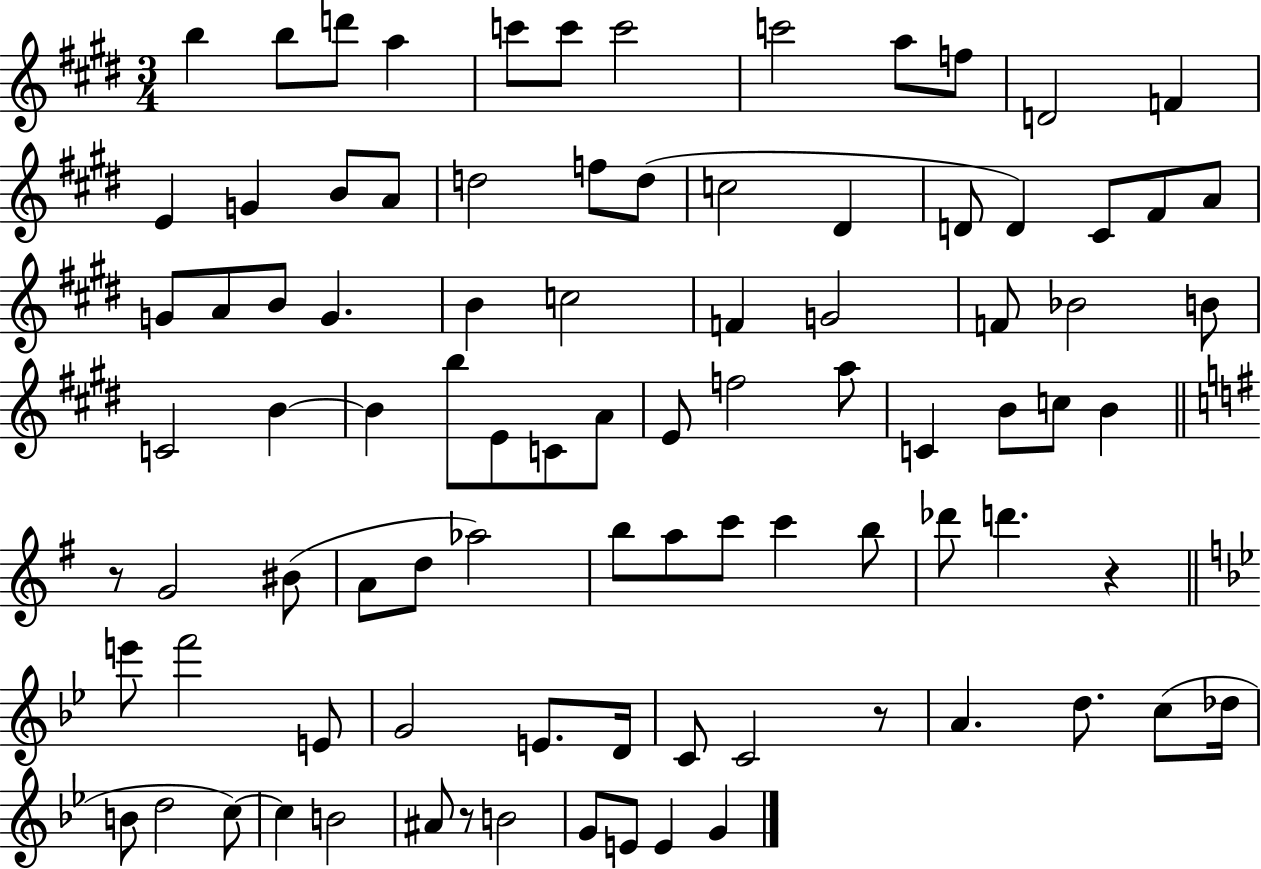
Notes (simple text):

B5/q B5/e D6/e A5/q C6/e C6/e C6/h C6/h A5/e F5/e D4/h F4/q E4/q G4/q B4/e A4/e D5/h F5/e D5/e C5/h D#4/q D4/e D4/q C#4/e F#4/e A4/e G4/e A4/e B4/e G4/q. B4/q C5/h F4/q G4/h F4/e Bb4/h B4/e C4/h B4/q B4/q B5/e E4/e C4/e A4/e E4/e F5/h A5/e C4/q B4/e C5/e B4/q R/e G4/h B#4/e A4/e D5/e Ab5/h B5/e A5/e C6/e C6/q B5/e Db6/e D6/q. R/q E6/e F6/h E4/e G4/h E4/e. D4/s C4/e C4/h R/e A4/q. D5/e. C5/e Db5/s B4/e D5/h C5/e C5/q B4/h A#4/e R/e B4/h G4/e E4/e E4/q G4/q